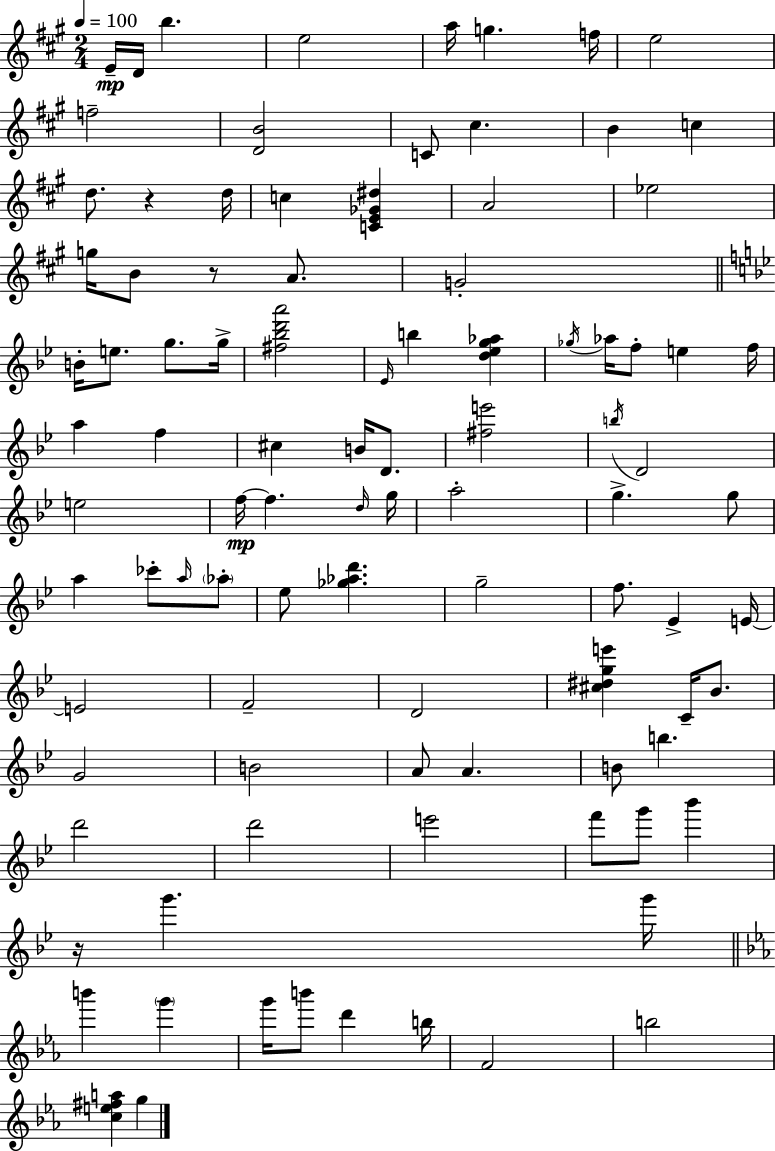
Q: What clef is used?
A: treble